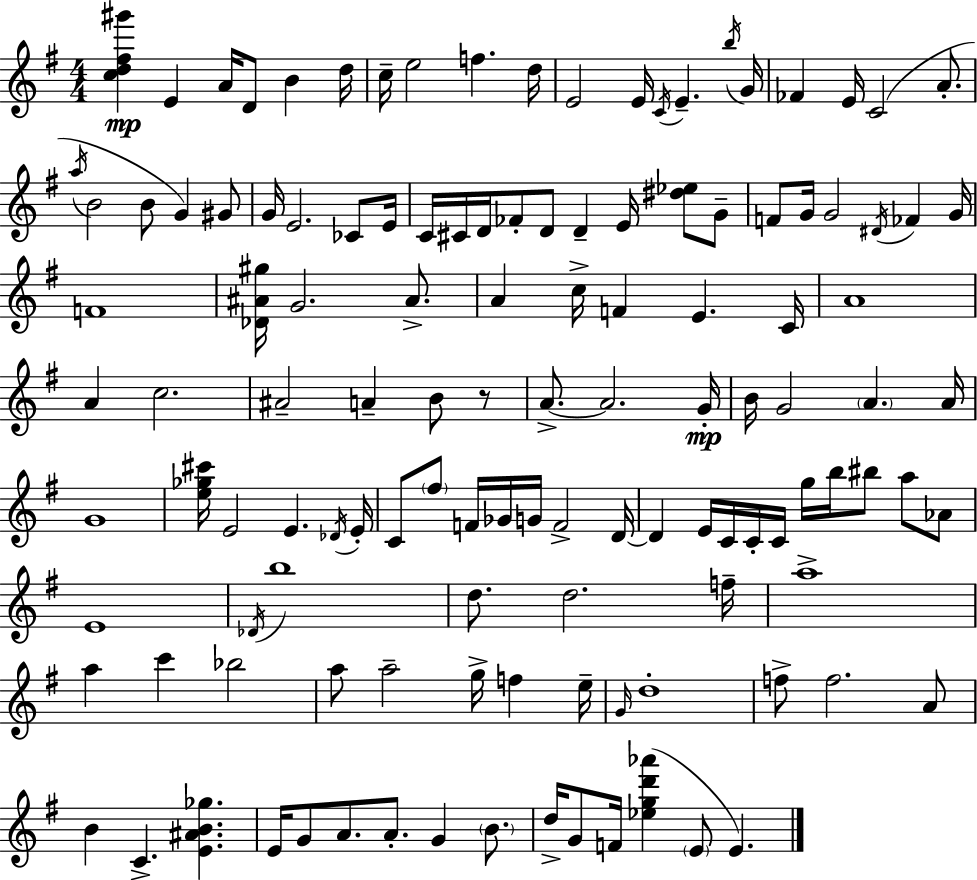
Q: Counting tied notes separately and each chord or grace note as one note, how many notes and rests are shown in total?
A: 125